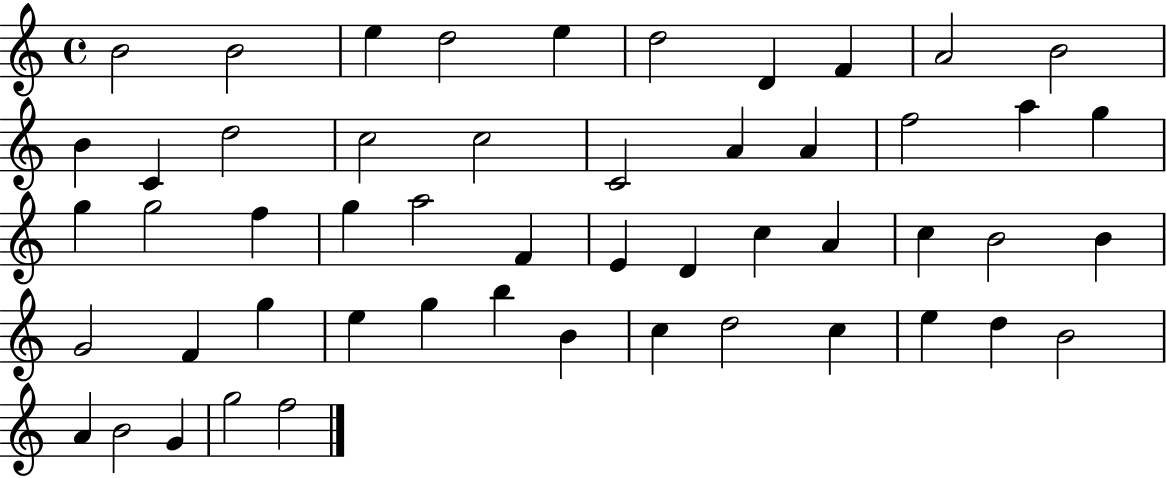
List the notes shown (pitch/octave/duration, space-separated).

B4/h B4/h E5/q D5/h E5/q D5/h D4/q F4/q A4/h B4/h B4/q C4/q D5/h C5/h C5/h C4/h A4/q A4/q F5/h A5/q G5/q G5/q G5/h F5/q G5/q A5/h F4/q E4/q D4/q C5/q A4/q C5/q B4/h B4/q G4/h F4/q G5/q E5/q G5/q B5/q B4/q C5/q D5/h C5/q E5/q D5/q B4/h A4/q B4/h G4/q G5/h F5/h